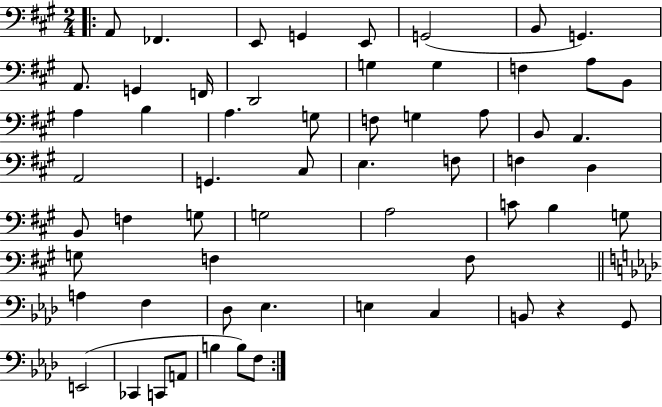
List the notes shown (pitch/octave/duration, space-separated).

A2/e Fb2/q. E2/e G2/q E2/e G2/h B2/e G2/q. A2/e. G2/q F2/s D2/h G3/q G3/q F3/q A3/e B2/e A3/q B3/q A3/q. G3/e F3/e G3/q A3/e B2/e A2/q. A2/h G2/q. C#3/e E3/q. F3/e F3/q D3/q B2/e F3/q G3/e G3/h A3/h C4/e B3/q G3/e G3/e F3/q F3/e A3/q F3/q Db3/e Eb3/q. E3/q C3/q B2/e R/q G2/e E2/h Cb2/q C2/e A2/e B3/q B3/e F3/e